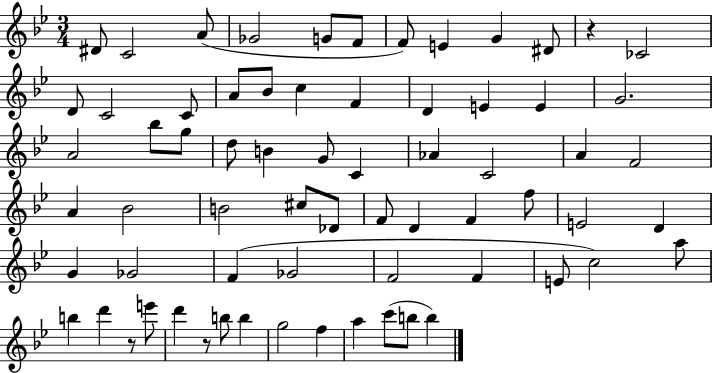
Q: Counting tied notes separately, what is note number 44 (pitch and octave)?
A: D4